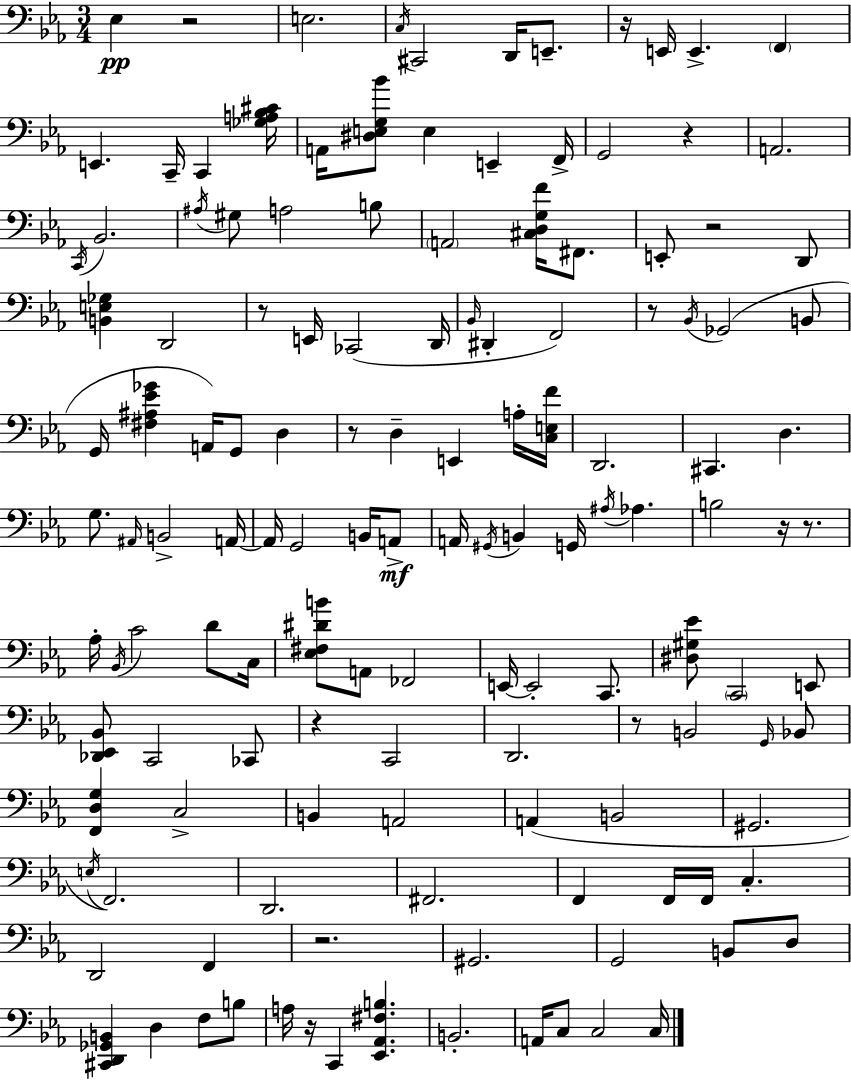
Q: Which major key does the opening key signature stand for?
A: Eb major